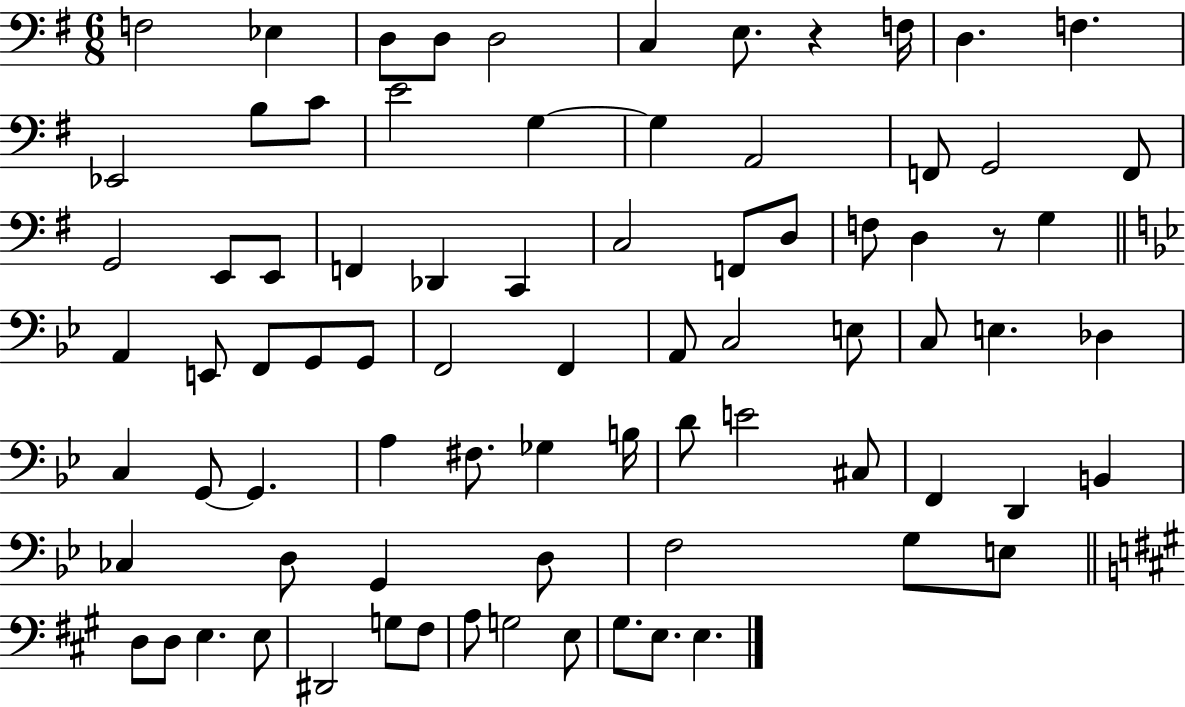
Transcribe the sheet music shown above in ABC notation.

X:1
T:
M:6/8
L:1/8
K:G clef=bass
=F,4 _E,2 | D, D, D,4 | C,2 E,3/2 z2 =F,/2 | D,3 =F,3 |
_E,,4 B, C | E4 G,2- | G,2 A,,4 | =F,, G,,4 =F,, |
G,,4 E,, E,, | =F,,2 _D,,2 C,,2 | C,4 =F,, D, | =F, D,2 z G,2 ||
K:Bb clef=bass
A,,2 =E,, F,, G,, G,, | F,,4 F,,2 | A,, C,4 =E, | C, =E,3 _D,2 |
C,2 G,,- G,,3 | A,2 ^F,3/2 _G,2 =B,/2 | D =E4 ^C, | F,,2 D,,2 =B,,2 |
_C,2 D, G,,2 D, | F,4 G, =E, ||
K:A clef=bass
D, D, E,3 E, | ^D,,4 =G, F, | A, =G,4 E, | G,3/2 E,3/2 E,3 |]